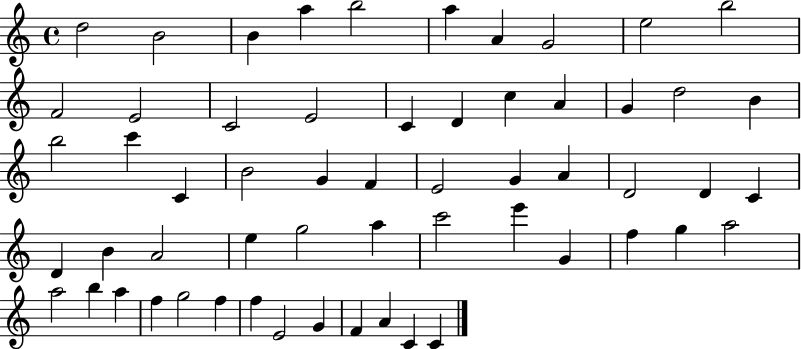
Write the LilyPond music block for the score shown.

{
  \clef treble
  \time 4/4
  \defaultTimeSignature
  \key c \major
  d''2 b'2 | b'4 a''4 b''2 | a''4 a'4 g'2 | e''2 b''2 | \break f'2 e'2 | c'2 e'2 | c'4 d'4 c''4 a'4 | g'4 d''2 b'4 | \break b''2 c'''4 c'4 | b'2 g'4 f'4 | e'2 g'4 a'4 | d'2 d'4 c'4 | \break d'4 b'4 a'2 | e''4 g''2 a''4 | c'''2 e'''4 g'4 | f''4 g''4 a''2 | \break a''2 b''4 a''4 | f''4 g''2 f''4 | f''4 e'2 g'4 | f'4 a'4 c'4 c'4 | \break \bar "|."
}